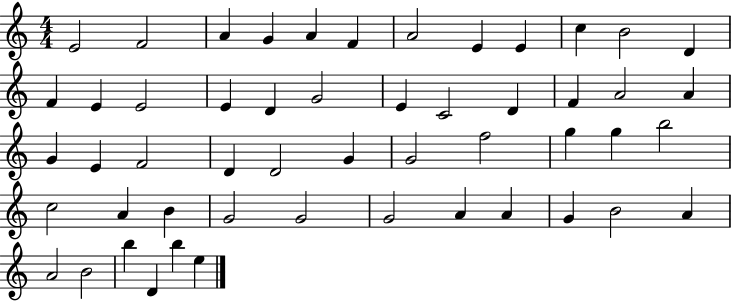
E4/h F4/h A4/q G4/q A4/q F4/q A4/h E4/q E4/q C5/q B4/h D4/q F4/q E4/q E4/h E4/q D4/q G4/h E4/q C4/h D4/q F4/q A4/h A4/q G4/q E4/q F4/h D4/q D4/h G4/q G4/h F5/h G5/q G5/q B5/h C5/h A4/q B4/q G4/h G4/h G4/h A4/q A4/q G4/q B4/h A4/q A4/h B4/h B5/q D4/q B5/q E5/q